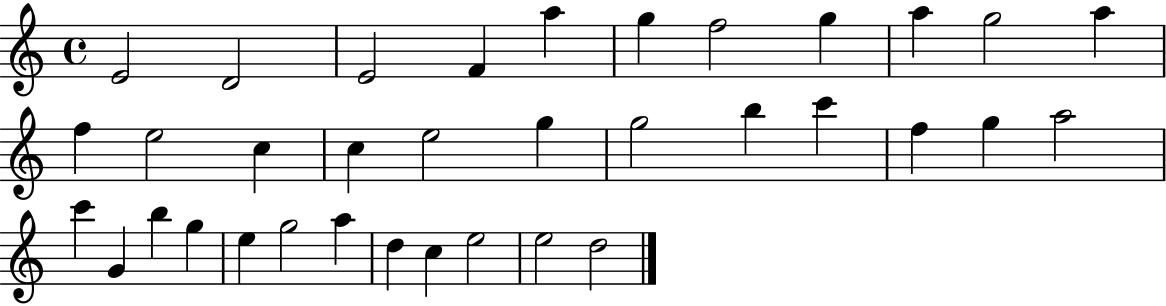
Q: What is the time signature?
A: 4/4